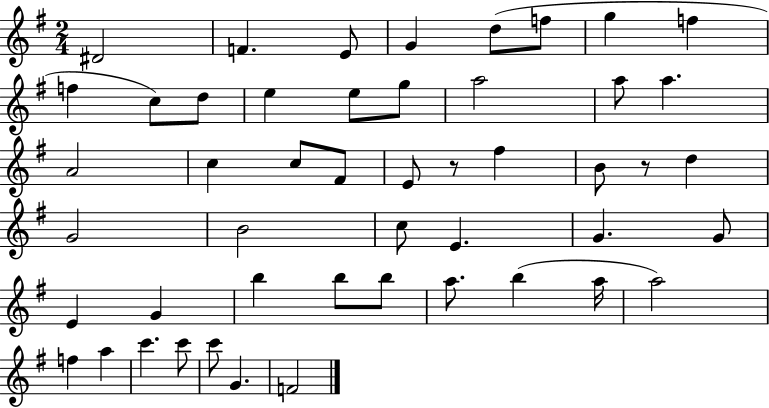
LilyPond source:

{
  \clef treble
  \numericTimeSignature
  \time 2/4
  \key g \major
  dis'2 | f'4. e'8 | g'4 d''8( f''8 | g''4 f''4 | \break f''4 c''8) d''8 | e''4 e''8 g''8 | a''2 | a''8 a''4. | \break a'2 | c''4 c''8 fis'8 | e'8 r8 fis''4 | b'8 r8 d''4 | \break g'2 | b'2 | c''8 e'4. | g'4. g'8 | \break e'4 g'4 | b''4 b''8 b''8 | a''8. b''4( a''16 | a''2) | \break f''4 a''4 | c'''4. c'''8 | c'''8 g'4. | f'2 | \break \bar "|."
}